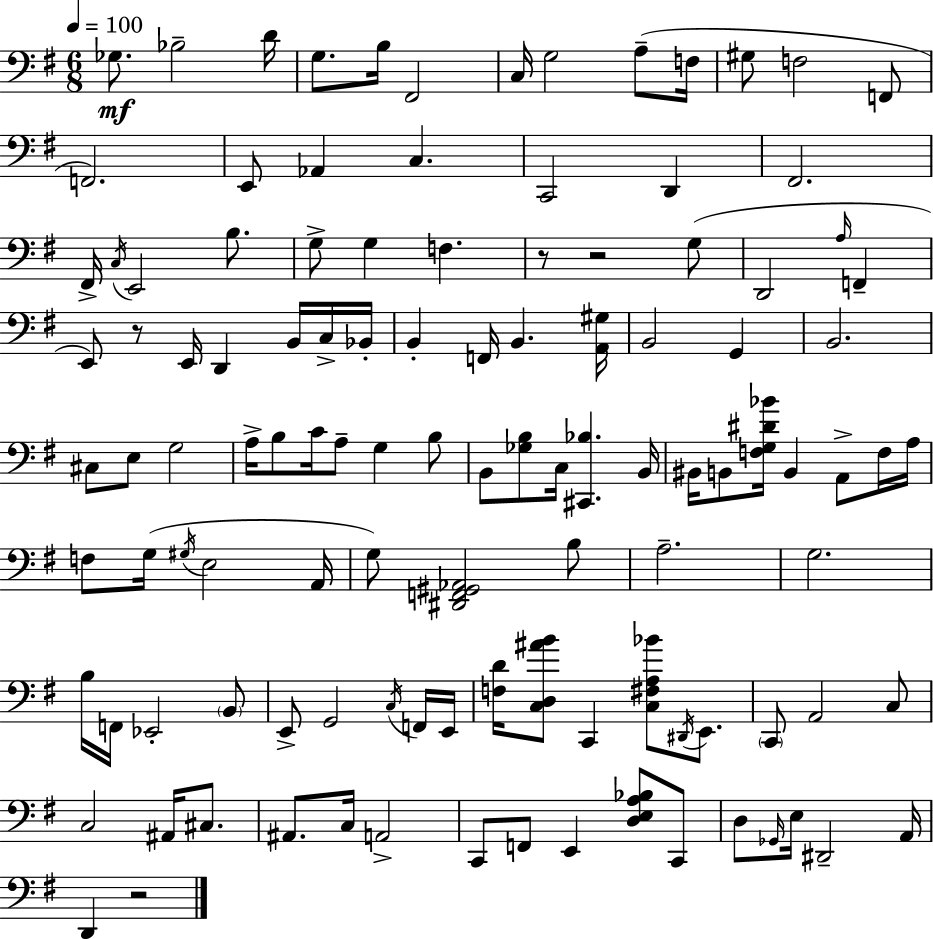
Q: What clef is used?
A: bass